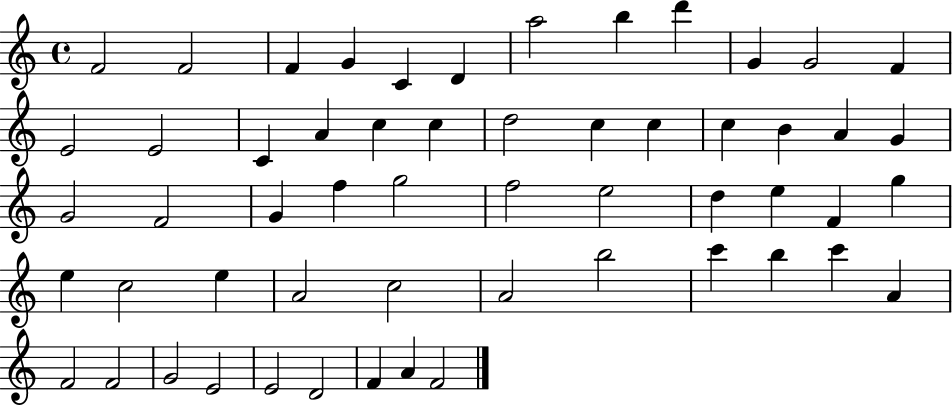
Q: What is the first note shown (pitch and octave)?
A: F4